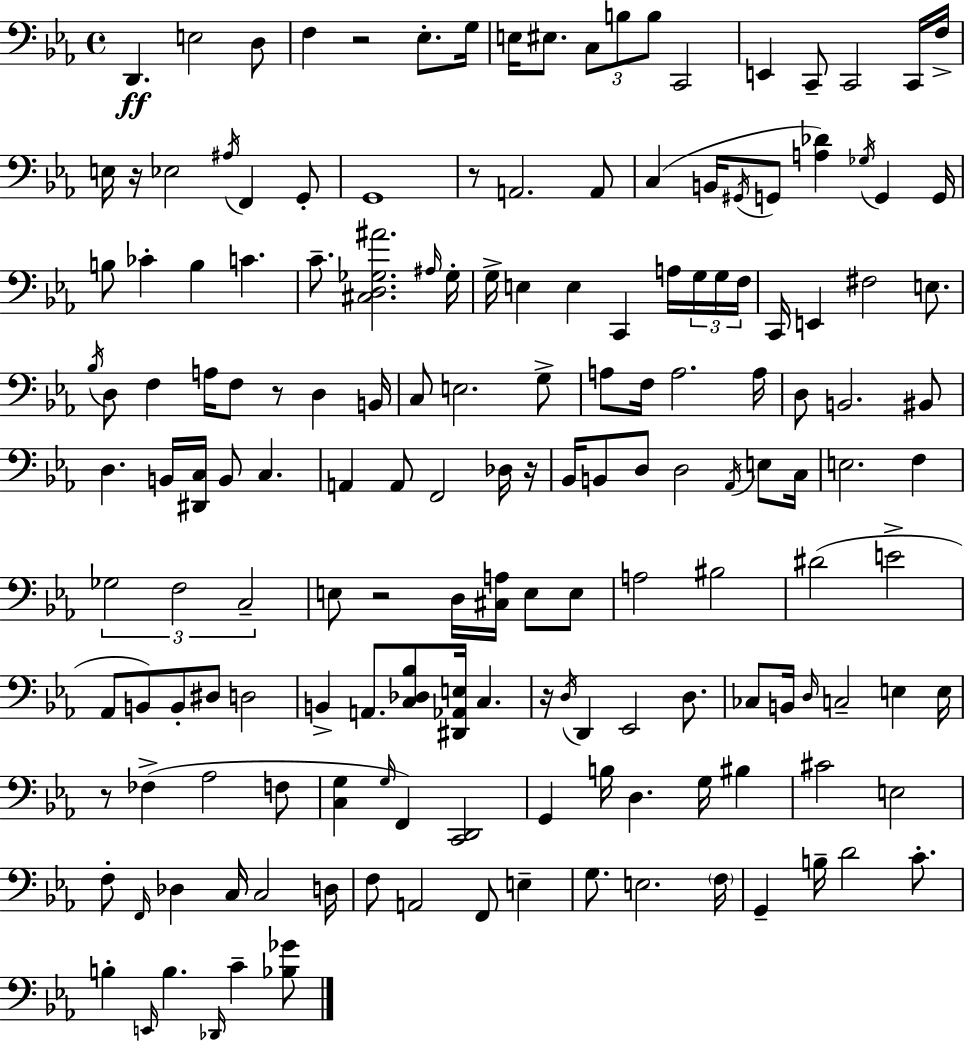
D2/q. E3/h D3/e F3/q R/h Eb3/e. G3/s E3/s E#3/e. 3(C3/e B3/e B3/e) C2/h E2/q C2/e C2/h C2/s F3/s E3/s R/s Eb3/h {A#3/s} F2/q G2/e G2/w R/e A2/h. A2/e C3/q B2/s {G#2/s} G2/e [A3,Db4]/q {Gb3/s} G2/q G2/s B3/e Cb4/q B3/q C4/q. C4/e. [C#3,D3,Gb3,A#4]/h. {A#3/s} Gb3/s G3/s E3/q E3/q C2/q A3/s 3(G3/s G3/s F3/s) C2/s E2/q F#3/h E3/e. {Bb3/s} D3/e F3/q A3/s F3/e R/e D3/q B2/s C3/e E3/h. G3/e A3/e F3/s A3/h. A3/s D3/e B2/h. B#2/e D3/q. B2/s [D#2,C3]/s B2/e C3/q. A2/q A2/e F2/h Db3/s R/s Bb2/s B2/e D3/e D3/h {Ab2/s} E3/e C3/s E3/h. F3/q 3(Gb3/h F3/h C3/h) E3/e R/h D3/s [C#3,A3]/s E3/e E3/e A3/h B#3/h D#4/h E4/h Ab2/e B2/e B2/e D#3/e D3/h B2/q A2/e. [C3,Db3,Bb3]/e [D#2,Ab2,E3]/s C3/q. R/s {D3/s} D2/q Eb2/h D3/e. Cb3/e B2/s {D3/s} C3/h E3/q E3/s R/e Fb3/q Ab3/h F3/e [C3,G3]/q {G3/s} F2/q [C2,D2]/h G2/q B3/s D3/q. G3/s B#3/q C#4/h E3/h F3/e {F2/s} Db3/q C3/s C3/h D3/s F3/e A2/h F2/e E3/q G3/e. E3/h. F3/s G2/q B3/s D4/h C4/e. B3/q {E2/s} B3/q. {Db2/s} C4/q [Bb3,Gb4]/e